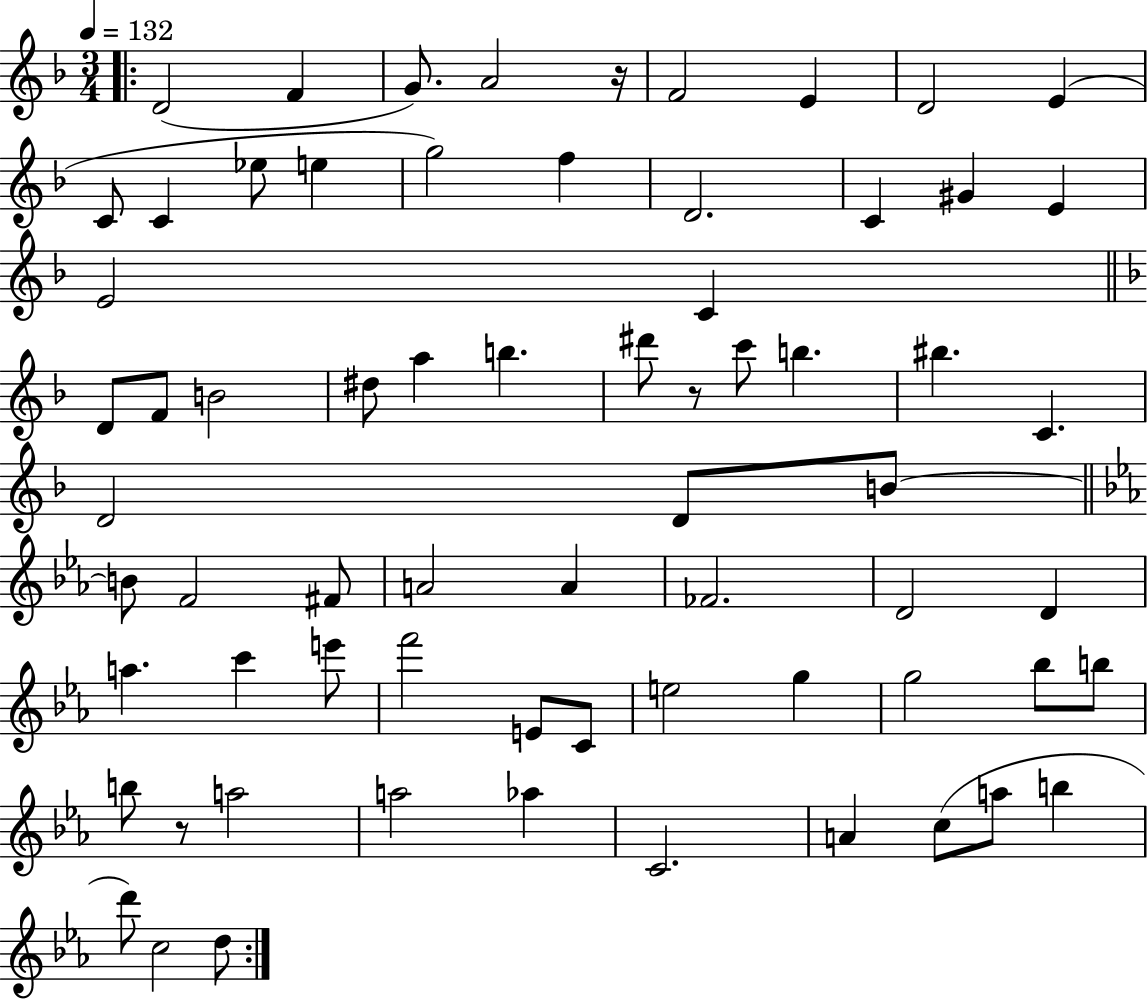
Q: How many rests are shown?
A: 3